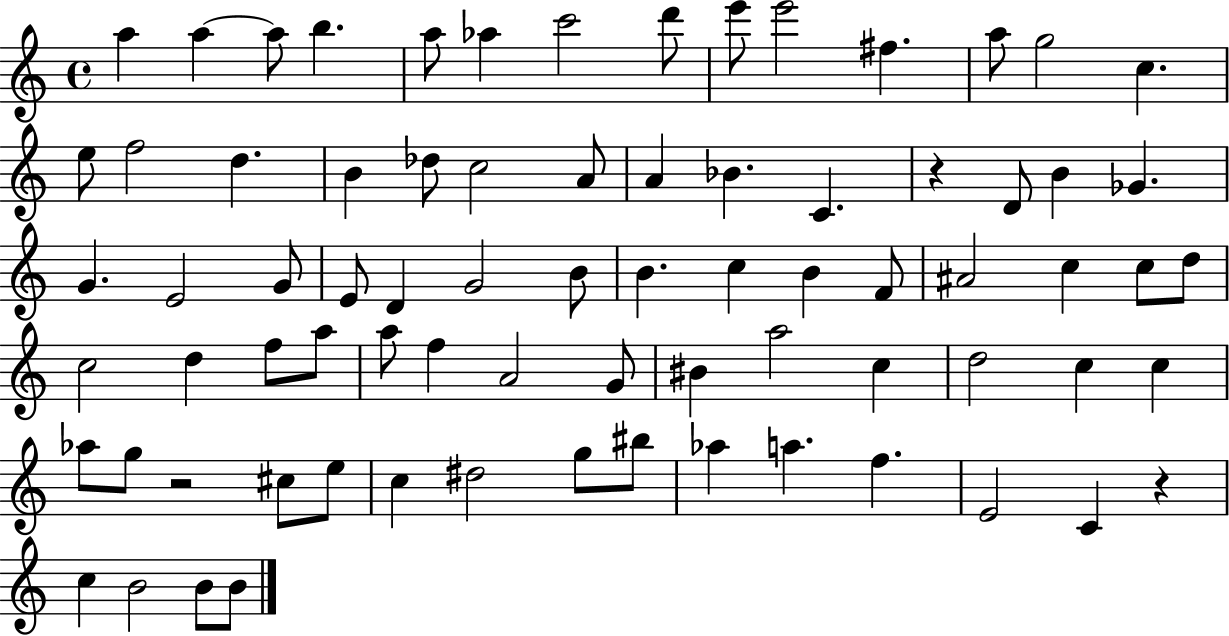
X:1
T:
M:C
L:1/8
K:C
a2 a2- a b3 | a _a2 c'4 d' | e' e'4 ^f3 | a g4 c3 |
e f4 d3 | B2 _d c4 A | A2 _B3 C3 | z2 D B2 _G3 |
G3 E4 G | E D2 G4 B | B3 c2 B2 F | ^A4 c2 c d |
c4 d2 f a | a f2 A4 G | ^B2 a4 c2 | d4 c2 c2 |
_a g z4 ^c e | c2 ^d4 g ^b | _a2 =a3 f3 | E4 C2 z2 |
c2 B4 B B |]